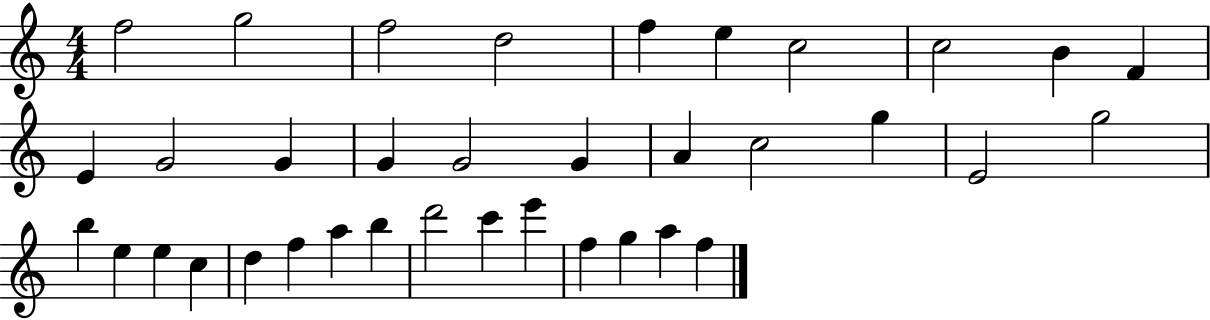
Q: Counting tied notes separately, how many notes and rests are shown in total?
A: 36